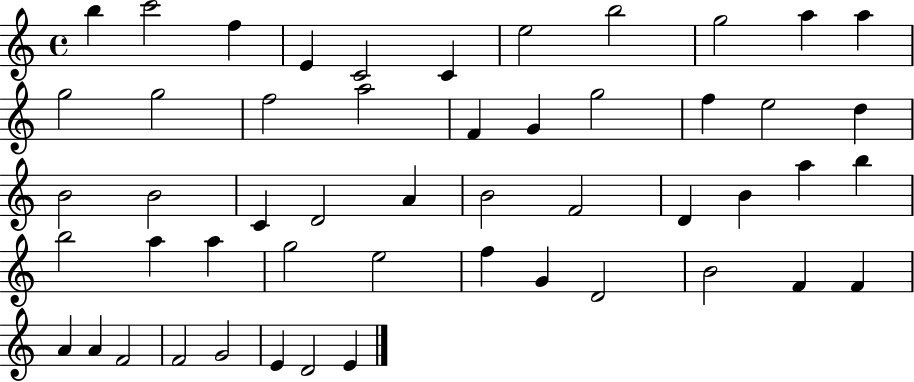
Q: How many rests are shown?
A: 0